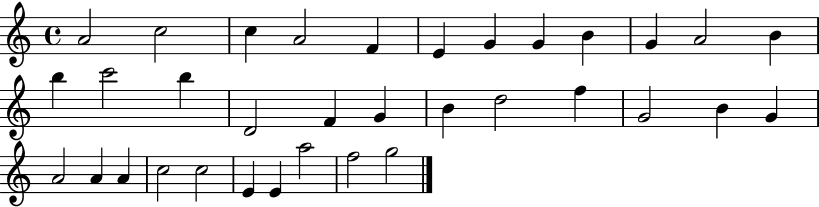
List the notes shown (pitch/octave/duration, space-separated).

A4/h C5/h C5/q A4/h F4/q E4/q G4/q G4/q B4/q G4/q A4/h B4/q B5/q C6/h B5/q D4/h F4/q G4/q B4/q D5/h F5/q G4/h B4/q G4/q A4/h A4/q A4/q C5/h C5/h E4/q E4/q A5/h F5/h G5/h